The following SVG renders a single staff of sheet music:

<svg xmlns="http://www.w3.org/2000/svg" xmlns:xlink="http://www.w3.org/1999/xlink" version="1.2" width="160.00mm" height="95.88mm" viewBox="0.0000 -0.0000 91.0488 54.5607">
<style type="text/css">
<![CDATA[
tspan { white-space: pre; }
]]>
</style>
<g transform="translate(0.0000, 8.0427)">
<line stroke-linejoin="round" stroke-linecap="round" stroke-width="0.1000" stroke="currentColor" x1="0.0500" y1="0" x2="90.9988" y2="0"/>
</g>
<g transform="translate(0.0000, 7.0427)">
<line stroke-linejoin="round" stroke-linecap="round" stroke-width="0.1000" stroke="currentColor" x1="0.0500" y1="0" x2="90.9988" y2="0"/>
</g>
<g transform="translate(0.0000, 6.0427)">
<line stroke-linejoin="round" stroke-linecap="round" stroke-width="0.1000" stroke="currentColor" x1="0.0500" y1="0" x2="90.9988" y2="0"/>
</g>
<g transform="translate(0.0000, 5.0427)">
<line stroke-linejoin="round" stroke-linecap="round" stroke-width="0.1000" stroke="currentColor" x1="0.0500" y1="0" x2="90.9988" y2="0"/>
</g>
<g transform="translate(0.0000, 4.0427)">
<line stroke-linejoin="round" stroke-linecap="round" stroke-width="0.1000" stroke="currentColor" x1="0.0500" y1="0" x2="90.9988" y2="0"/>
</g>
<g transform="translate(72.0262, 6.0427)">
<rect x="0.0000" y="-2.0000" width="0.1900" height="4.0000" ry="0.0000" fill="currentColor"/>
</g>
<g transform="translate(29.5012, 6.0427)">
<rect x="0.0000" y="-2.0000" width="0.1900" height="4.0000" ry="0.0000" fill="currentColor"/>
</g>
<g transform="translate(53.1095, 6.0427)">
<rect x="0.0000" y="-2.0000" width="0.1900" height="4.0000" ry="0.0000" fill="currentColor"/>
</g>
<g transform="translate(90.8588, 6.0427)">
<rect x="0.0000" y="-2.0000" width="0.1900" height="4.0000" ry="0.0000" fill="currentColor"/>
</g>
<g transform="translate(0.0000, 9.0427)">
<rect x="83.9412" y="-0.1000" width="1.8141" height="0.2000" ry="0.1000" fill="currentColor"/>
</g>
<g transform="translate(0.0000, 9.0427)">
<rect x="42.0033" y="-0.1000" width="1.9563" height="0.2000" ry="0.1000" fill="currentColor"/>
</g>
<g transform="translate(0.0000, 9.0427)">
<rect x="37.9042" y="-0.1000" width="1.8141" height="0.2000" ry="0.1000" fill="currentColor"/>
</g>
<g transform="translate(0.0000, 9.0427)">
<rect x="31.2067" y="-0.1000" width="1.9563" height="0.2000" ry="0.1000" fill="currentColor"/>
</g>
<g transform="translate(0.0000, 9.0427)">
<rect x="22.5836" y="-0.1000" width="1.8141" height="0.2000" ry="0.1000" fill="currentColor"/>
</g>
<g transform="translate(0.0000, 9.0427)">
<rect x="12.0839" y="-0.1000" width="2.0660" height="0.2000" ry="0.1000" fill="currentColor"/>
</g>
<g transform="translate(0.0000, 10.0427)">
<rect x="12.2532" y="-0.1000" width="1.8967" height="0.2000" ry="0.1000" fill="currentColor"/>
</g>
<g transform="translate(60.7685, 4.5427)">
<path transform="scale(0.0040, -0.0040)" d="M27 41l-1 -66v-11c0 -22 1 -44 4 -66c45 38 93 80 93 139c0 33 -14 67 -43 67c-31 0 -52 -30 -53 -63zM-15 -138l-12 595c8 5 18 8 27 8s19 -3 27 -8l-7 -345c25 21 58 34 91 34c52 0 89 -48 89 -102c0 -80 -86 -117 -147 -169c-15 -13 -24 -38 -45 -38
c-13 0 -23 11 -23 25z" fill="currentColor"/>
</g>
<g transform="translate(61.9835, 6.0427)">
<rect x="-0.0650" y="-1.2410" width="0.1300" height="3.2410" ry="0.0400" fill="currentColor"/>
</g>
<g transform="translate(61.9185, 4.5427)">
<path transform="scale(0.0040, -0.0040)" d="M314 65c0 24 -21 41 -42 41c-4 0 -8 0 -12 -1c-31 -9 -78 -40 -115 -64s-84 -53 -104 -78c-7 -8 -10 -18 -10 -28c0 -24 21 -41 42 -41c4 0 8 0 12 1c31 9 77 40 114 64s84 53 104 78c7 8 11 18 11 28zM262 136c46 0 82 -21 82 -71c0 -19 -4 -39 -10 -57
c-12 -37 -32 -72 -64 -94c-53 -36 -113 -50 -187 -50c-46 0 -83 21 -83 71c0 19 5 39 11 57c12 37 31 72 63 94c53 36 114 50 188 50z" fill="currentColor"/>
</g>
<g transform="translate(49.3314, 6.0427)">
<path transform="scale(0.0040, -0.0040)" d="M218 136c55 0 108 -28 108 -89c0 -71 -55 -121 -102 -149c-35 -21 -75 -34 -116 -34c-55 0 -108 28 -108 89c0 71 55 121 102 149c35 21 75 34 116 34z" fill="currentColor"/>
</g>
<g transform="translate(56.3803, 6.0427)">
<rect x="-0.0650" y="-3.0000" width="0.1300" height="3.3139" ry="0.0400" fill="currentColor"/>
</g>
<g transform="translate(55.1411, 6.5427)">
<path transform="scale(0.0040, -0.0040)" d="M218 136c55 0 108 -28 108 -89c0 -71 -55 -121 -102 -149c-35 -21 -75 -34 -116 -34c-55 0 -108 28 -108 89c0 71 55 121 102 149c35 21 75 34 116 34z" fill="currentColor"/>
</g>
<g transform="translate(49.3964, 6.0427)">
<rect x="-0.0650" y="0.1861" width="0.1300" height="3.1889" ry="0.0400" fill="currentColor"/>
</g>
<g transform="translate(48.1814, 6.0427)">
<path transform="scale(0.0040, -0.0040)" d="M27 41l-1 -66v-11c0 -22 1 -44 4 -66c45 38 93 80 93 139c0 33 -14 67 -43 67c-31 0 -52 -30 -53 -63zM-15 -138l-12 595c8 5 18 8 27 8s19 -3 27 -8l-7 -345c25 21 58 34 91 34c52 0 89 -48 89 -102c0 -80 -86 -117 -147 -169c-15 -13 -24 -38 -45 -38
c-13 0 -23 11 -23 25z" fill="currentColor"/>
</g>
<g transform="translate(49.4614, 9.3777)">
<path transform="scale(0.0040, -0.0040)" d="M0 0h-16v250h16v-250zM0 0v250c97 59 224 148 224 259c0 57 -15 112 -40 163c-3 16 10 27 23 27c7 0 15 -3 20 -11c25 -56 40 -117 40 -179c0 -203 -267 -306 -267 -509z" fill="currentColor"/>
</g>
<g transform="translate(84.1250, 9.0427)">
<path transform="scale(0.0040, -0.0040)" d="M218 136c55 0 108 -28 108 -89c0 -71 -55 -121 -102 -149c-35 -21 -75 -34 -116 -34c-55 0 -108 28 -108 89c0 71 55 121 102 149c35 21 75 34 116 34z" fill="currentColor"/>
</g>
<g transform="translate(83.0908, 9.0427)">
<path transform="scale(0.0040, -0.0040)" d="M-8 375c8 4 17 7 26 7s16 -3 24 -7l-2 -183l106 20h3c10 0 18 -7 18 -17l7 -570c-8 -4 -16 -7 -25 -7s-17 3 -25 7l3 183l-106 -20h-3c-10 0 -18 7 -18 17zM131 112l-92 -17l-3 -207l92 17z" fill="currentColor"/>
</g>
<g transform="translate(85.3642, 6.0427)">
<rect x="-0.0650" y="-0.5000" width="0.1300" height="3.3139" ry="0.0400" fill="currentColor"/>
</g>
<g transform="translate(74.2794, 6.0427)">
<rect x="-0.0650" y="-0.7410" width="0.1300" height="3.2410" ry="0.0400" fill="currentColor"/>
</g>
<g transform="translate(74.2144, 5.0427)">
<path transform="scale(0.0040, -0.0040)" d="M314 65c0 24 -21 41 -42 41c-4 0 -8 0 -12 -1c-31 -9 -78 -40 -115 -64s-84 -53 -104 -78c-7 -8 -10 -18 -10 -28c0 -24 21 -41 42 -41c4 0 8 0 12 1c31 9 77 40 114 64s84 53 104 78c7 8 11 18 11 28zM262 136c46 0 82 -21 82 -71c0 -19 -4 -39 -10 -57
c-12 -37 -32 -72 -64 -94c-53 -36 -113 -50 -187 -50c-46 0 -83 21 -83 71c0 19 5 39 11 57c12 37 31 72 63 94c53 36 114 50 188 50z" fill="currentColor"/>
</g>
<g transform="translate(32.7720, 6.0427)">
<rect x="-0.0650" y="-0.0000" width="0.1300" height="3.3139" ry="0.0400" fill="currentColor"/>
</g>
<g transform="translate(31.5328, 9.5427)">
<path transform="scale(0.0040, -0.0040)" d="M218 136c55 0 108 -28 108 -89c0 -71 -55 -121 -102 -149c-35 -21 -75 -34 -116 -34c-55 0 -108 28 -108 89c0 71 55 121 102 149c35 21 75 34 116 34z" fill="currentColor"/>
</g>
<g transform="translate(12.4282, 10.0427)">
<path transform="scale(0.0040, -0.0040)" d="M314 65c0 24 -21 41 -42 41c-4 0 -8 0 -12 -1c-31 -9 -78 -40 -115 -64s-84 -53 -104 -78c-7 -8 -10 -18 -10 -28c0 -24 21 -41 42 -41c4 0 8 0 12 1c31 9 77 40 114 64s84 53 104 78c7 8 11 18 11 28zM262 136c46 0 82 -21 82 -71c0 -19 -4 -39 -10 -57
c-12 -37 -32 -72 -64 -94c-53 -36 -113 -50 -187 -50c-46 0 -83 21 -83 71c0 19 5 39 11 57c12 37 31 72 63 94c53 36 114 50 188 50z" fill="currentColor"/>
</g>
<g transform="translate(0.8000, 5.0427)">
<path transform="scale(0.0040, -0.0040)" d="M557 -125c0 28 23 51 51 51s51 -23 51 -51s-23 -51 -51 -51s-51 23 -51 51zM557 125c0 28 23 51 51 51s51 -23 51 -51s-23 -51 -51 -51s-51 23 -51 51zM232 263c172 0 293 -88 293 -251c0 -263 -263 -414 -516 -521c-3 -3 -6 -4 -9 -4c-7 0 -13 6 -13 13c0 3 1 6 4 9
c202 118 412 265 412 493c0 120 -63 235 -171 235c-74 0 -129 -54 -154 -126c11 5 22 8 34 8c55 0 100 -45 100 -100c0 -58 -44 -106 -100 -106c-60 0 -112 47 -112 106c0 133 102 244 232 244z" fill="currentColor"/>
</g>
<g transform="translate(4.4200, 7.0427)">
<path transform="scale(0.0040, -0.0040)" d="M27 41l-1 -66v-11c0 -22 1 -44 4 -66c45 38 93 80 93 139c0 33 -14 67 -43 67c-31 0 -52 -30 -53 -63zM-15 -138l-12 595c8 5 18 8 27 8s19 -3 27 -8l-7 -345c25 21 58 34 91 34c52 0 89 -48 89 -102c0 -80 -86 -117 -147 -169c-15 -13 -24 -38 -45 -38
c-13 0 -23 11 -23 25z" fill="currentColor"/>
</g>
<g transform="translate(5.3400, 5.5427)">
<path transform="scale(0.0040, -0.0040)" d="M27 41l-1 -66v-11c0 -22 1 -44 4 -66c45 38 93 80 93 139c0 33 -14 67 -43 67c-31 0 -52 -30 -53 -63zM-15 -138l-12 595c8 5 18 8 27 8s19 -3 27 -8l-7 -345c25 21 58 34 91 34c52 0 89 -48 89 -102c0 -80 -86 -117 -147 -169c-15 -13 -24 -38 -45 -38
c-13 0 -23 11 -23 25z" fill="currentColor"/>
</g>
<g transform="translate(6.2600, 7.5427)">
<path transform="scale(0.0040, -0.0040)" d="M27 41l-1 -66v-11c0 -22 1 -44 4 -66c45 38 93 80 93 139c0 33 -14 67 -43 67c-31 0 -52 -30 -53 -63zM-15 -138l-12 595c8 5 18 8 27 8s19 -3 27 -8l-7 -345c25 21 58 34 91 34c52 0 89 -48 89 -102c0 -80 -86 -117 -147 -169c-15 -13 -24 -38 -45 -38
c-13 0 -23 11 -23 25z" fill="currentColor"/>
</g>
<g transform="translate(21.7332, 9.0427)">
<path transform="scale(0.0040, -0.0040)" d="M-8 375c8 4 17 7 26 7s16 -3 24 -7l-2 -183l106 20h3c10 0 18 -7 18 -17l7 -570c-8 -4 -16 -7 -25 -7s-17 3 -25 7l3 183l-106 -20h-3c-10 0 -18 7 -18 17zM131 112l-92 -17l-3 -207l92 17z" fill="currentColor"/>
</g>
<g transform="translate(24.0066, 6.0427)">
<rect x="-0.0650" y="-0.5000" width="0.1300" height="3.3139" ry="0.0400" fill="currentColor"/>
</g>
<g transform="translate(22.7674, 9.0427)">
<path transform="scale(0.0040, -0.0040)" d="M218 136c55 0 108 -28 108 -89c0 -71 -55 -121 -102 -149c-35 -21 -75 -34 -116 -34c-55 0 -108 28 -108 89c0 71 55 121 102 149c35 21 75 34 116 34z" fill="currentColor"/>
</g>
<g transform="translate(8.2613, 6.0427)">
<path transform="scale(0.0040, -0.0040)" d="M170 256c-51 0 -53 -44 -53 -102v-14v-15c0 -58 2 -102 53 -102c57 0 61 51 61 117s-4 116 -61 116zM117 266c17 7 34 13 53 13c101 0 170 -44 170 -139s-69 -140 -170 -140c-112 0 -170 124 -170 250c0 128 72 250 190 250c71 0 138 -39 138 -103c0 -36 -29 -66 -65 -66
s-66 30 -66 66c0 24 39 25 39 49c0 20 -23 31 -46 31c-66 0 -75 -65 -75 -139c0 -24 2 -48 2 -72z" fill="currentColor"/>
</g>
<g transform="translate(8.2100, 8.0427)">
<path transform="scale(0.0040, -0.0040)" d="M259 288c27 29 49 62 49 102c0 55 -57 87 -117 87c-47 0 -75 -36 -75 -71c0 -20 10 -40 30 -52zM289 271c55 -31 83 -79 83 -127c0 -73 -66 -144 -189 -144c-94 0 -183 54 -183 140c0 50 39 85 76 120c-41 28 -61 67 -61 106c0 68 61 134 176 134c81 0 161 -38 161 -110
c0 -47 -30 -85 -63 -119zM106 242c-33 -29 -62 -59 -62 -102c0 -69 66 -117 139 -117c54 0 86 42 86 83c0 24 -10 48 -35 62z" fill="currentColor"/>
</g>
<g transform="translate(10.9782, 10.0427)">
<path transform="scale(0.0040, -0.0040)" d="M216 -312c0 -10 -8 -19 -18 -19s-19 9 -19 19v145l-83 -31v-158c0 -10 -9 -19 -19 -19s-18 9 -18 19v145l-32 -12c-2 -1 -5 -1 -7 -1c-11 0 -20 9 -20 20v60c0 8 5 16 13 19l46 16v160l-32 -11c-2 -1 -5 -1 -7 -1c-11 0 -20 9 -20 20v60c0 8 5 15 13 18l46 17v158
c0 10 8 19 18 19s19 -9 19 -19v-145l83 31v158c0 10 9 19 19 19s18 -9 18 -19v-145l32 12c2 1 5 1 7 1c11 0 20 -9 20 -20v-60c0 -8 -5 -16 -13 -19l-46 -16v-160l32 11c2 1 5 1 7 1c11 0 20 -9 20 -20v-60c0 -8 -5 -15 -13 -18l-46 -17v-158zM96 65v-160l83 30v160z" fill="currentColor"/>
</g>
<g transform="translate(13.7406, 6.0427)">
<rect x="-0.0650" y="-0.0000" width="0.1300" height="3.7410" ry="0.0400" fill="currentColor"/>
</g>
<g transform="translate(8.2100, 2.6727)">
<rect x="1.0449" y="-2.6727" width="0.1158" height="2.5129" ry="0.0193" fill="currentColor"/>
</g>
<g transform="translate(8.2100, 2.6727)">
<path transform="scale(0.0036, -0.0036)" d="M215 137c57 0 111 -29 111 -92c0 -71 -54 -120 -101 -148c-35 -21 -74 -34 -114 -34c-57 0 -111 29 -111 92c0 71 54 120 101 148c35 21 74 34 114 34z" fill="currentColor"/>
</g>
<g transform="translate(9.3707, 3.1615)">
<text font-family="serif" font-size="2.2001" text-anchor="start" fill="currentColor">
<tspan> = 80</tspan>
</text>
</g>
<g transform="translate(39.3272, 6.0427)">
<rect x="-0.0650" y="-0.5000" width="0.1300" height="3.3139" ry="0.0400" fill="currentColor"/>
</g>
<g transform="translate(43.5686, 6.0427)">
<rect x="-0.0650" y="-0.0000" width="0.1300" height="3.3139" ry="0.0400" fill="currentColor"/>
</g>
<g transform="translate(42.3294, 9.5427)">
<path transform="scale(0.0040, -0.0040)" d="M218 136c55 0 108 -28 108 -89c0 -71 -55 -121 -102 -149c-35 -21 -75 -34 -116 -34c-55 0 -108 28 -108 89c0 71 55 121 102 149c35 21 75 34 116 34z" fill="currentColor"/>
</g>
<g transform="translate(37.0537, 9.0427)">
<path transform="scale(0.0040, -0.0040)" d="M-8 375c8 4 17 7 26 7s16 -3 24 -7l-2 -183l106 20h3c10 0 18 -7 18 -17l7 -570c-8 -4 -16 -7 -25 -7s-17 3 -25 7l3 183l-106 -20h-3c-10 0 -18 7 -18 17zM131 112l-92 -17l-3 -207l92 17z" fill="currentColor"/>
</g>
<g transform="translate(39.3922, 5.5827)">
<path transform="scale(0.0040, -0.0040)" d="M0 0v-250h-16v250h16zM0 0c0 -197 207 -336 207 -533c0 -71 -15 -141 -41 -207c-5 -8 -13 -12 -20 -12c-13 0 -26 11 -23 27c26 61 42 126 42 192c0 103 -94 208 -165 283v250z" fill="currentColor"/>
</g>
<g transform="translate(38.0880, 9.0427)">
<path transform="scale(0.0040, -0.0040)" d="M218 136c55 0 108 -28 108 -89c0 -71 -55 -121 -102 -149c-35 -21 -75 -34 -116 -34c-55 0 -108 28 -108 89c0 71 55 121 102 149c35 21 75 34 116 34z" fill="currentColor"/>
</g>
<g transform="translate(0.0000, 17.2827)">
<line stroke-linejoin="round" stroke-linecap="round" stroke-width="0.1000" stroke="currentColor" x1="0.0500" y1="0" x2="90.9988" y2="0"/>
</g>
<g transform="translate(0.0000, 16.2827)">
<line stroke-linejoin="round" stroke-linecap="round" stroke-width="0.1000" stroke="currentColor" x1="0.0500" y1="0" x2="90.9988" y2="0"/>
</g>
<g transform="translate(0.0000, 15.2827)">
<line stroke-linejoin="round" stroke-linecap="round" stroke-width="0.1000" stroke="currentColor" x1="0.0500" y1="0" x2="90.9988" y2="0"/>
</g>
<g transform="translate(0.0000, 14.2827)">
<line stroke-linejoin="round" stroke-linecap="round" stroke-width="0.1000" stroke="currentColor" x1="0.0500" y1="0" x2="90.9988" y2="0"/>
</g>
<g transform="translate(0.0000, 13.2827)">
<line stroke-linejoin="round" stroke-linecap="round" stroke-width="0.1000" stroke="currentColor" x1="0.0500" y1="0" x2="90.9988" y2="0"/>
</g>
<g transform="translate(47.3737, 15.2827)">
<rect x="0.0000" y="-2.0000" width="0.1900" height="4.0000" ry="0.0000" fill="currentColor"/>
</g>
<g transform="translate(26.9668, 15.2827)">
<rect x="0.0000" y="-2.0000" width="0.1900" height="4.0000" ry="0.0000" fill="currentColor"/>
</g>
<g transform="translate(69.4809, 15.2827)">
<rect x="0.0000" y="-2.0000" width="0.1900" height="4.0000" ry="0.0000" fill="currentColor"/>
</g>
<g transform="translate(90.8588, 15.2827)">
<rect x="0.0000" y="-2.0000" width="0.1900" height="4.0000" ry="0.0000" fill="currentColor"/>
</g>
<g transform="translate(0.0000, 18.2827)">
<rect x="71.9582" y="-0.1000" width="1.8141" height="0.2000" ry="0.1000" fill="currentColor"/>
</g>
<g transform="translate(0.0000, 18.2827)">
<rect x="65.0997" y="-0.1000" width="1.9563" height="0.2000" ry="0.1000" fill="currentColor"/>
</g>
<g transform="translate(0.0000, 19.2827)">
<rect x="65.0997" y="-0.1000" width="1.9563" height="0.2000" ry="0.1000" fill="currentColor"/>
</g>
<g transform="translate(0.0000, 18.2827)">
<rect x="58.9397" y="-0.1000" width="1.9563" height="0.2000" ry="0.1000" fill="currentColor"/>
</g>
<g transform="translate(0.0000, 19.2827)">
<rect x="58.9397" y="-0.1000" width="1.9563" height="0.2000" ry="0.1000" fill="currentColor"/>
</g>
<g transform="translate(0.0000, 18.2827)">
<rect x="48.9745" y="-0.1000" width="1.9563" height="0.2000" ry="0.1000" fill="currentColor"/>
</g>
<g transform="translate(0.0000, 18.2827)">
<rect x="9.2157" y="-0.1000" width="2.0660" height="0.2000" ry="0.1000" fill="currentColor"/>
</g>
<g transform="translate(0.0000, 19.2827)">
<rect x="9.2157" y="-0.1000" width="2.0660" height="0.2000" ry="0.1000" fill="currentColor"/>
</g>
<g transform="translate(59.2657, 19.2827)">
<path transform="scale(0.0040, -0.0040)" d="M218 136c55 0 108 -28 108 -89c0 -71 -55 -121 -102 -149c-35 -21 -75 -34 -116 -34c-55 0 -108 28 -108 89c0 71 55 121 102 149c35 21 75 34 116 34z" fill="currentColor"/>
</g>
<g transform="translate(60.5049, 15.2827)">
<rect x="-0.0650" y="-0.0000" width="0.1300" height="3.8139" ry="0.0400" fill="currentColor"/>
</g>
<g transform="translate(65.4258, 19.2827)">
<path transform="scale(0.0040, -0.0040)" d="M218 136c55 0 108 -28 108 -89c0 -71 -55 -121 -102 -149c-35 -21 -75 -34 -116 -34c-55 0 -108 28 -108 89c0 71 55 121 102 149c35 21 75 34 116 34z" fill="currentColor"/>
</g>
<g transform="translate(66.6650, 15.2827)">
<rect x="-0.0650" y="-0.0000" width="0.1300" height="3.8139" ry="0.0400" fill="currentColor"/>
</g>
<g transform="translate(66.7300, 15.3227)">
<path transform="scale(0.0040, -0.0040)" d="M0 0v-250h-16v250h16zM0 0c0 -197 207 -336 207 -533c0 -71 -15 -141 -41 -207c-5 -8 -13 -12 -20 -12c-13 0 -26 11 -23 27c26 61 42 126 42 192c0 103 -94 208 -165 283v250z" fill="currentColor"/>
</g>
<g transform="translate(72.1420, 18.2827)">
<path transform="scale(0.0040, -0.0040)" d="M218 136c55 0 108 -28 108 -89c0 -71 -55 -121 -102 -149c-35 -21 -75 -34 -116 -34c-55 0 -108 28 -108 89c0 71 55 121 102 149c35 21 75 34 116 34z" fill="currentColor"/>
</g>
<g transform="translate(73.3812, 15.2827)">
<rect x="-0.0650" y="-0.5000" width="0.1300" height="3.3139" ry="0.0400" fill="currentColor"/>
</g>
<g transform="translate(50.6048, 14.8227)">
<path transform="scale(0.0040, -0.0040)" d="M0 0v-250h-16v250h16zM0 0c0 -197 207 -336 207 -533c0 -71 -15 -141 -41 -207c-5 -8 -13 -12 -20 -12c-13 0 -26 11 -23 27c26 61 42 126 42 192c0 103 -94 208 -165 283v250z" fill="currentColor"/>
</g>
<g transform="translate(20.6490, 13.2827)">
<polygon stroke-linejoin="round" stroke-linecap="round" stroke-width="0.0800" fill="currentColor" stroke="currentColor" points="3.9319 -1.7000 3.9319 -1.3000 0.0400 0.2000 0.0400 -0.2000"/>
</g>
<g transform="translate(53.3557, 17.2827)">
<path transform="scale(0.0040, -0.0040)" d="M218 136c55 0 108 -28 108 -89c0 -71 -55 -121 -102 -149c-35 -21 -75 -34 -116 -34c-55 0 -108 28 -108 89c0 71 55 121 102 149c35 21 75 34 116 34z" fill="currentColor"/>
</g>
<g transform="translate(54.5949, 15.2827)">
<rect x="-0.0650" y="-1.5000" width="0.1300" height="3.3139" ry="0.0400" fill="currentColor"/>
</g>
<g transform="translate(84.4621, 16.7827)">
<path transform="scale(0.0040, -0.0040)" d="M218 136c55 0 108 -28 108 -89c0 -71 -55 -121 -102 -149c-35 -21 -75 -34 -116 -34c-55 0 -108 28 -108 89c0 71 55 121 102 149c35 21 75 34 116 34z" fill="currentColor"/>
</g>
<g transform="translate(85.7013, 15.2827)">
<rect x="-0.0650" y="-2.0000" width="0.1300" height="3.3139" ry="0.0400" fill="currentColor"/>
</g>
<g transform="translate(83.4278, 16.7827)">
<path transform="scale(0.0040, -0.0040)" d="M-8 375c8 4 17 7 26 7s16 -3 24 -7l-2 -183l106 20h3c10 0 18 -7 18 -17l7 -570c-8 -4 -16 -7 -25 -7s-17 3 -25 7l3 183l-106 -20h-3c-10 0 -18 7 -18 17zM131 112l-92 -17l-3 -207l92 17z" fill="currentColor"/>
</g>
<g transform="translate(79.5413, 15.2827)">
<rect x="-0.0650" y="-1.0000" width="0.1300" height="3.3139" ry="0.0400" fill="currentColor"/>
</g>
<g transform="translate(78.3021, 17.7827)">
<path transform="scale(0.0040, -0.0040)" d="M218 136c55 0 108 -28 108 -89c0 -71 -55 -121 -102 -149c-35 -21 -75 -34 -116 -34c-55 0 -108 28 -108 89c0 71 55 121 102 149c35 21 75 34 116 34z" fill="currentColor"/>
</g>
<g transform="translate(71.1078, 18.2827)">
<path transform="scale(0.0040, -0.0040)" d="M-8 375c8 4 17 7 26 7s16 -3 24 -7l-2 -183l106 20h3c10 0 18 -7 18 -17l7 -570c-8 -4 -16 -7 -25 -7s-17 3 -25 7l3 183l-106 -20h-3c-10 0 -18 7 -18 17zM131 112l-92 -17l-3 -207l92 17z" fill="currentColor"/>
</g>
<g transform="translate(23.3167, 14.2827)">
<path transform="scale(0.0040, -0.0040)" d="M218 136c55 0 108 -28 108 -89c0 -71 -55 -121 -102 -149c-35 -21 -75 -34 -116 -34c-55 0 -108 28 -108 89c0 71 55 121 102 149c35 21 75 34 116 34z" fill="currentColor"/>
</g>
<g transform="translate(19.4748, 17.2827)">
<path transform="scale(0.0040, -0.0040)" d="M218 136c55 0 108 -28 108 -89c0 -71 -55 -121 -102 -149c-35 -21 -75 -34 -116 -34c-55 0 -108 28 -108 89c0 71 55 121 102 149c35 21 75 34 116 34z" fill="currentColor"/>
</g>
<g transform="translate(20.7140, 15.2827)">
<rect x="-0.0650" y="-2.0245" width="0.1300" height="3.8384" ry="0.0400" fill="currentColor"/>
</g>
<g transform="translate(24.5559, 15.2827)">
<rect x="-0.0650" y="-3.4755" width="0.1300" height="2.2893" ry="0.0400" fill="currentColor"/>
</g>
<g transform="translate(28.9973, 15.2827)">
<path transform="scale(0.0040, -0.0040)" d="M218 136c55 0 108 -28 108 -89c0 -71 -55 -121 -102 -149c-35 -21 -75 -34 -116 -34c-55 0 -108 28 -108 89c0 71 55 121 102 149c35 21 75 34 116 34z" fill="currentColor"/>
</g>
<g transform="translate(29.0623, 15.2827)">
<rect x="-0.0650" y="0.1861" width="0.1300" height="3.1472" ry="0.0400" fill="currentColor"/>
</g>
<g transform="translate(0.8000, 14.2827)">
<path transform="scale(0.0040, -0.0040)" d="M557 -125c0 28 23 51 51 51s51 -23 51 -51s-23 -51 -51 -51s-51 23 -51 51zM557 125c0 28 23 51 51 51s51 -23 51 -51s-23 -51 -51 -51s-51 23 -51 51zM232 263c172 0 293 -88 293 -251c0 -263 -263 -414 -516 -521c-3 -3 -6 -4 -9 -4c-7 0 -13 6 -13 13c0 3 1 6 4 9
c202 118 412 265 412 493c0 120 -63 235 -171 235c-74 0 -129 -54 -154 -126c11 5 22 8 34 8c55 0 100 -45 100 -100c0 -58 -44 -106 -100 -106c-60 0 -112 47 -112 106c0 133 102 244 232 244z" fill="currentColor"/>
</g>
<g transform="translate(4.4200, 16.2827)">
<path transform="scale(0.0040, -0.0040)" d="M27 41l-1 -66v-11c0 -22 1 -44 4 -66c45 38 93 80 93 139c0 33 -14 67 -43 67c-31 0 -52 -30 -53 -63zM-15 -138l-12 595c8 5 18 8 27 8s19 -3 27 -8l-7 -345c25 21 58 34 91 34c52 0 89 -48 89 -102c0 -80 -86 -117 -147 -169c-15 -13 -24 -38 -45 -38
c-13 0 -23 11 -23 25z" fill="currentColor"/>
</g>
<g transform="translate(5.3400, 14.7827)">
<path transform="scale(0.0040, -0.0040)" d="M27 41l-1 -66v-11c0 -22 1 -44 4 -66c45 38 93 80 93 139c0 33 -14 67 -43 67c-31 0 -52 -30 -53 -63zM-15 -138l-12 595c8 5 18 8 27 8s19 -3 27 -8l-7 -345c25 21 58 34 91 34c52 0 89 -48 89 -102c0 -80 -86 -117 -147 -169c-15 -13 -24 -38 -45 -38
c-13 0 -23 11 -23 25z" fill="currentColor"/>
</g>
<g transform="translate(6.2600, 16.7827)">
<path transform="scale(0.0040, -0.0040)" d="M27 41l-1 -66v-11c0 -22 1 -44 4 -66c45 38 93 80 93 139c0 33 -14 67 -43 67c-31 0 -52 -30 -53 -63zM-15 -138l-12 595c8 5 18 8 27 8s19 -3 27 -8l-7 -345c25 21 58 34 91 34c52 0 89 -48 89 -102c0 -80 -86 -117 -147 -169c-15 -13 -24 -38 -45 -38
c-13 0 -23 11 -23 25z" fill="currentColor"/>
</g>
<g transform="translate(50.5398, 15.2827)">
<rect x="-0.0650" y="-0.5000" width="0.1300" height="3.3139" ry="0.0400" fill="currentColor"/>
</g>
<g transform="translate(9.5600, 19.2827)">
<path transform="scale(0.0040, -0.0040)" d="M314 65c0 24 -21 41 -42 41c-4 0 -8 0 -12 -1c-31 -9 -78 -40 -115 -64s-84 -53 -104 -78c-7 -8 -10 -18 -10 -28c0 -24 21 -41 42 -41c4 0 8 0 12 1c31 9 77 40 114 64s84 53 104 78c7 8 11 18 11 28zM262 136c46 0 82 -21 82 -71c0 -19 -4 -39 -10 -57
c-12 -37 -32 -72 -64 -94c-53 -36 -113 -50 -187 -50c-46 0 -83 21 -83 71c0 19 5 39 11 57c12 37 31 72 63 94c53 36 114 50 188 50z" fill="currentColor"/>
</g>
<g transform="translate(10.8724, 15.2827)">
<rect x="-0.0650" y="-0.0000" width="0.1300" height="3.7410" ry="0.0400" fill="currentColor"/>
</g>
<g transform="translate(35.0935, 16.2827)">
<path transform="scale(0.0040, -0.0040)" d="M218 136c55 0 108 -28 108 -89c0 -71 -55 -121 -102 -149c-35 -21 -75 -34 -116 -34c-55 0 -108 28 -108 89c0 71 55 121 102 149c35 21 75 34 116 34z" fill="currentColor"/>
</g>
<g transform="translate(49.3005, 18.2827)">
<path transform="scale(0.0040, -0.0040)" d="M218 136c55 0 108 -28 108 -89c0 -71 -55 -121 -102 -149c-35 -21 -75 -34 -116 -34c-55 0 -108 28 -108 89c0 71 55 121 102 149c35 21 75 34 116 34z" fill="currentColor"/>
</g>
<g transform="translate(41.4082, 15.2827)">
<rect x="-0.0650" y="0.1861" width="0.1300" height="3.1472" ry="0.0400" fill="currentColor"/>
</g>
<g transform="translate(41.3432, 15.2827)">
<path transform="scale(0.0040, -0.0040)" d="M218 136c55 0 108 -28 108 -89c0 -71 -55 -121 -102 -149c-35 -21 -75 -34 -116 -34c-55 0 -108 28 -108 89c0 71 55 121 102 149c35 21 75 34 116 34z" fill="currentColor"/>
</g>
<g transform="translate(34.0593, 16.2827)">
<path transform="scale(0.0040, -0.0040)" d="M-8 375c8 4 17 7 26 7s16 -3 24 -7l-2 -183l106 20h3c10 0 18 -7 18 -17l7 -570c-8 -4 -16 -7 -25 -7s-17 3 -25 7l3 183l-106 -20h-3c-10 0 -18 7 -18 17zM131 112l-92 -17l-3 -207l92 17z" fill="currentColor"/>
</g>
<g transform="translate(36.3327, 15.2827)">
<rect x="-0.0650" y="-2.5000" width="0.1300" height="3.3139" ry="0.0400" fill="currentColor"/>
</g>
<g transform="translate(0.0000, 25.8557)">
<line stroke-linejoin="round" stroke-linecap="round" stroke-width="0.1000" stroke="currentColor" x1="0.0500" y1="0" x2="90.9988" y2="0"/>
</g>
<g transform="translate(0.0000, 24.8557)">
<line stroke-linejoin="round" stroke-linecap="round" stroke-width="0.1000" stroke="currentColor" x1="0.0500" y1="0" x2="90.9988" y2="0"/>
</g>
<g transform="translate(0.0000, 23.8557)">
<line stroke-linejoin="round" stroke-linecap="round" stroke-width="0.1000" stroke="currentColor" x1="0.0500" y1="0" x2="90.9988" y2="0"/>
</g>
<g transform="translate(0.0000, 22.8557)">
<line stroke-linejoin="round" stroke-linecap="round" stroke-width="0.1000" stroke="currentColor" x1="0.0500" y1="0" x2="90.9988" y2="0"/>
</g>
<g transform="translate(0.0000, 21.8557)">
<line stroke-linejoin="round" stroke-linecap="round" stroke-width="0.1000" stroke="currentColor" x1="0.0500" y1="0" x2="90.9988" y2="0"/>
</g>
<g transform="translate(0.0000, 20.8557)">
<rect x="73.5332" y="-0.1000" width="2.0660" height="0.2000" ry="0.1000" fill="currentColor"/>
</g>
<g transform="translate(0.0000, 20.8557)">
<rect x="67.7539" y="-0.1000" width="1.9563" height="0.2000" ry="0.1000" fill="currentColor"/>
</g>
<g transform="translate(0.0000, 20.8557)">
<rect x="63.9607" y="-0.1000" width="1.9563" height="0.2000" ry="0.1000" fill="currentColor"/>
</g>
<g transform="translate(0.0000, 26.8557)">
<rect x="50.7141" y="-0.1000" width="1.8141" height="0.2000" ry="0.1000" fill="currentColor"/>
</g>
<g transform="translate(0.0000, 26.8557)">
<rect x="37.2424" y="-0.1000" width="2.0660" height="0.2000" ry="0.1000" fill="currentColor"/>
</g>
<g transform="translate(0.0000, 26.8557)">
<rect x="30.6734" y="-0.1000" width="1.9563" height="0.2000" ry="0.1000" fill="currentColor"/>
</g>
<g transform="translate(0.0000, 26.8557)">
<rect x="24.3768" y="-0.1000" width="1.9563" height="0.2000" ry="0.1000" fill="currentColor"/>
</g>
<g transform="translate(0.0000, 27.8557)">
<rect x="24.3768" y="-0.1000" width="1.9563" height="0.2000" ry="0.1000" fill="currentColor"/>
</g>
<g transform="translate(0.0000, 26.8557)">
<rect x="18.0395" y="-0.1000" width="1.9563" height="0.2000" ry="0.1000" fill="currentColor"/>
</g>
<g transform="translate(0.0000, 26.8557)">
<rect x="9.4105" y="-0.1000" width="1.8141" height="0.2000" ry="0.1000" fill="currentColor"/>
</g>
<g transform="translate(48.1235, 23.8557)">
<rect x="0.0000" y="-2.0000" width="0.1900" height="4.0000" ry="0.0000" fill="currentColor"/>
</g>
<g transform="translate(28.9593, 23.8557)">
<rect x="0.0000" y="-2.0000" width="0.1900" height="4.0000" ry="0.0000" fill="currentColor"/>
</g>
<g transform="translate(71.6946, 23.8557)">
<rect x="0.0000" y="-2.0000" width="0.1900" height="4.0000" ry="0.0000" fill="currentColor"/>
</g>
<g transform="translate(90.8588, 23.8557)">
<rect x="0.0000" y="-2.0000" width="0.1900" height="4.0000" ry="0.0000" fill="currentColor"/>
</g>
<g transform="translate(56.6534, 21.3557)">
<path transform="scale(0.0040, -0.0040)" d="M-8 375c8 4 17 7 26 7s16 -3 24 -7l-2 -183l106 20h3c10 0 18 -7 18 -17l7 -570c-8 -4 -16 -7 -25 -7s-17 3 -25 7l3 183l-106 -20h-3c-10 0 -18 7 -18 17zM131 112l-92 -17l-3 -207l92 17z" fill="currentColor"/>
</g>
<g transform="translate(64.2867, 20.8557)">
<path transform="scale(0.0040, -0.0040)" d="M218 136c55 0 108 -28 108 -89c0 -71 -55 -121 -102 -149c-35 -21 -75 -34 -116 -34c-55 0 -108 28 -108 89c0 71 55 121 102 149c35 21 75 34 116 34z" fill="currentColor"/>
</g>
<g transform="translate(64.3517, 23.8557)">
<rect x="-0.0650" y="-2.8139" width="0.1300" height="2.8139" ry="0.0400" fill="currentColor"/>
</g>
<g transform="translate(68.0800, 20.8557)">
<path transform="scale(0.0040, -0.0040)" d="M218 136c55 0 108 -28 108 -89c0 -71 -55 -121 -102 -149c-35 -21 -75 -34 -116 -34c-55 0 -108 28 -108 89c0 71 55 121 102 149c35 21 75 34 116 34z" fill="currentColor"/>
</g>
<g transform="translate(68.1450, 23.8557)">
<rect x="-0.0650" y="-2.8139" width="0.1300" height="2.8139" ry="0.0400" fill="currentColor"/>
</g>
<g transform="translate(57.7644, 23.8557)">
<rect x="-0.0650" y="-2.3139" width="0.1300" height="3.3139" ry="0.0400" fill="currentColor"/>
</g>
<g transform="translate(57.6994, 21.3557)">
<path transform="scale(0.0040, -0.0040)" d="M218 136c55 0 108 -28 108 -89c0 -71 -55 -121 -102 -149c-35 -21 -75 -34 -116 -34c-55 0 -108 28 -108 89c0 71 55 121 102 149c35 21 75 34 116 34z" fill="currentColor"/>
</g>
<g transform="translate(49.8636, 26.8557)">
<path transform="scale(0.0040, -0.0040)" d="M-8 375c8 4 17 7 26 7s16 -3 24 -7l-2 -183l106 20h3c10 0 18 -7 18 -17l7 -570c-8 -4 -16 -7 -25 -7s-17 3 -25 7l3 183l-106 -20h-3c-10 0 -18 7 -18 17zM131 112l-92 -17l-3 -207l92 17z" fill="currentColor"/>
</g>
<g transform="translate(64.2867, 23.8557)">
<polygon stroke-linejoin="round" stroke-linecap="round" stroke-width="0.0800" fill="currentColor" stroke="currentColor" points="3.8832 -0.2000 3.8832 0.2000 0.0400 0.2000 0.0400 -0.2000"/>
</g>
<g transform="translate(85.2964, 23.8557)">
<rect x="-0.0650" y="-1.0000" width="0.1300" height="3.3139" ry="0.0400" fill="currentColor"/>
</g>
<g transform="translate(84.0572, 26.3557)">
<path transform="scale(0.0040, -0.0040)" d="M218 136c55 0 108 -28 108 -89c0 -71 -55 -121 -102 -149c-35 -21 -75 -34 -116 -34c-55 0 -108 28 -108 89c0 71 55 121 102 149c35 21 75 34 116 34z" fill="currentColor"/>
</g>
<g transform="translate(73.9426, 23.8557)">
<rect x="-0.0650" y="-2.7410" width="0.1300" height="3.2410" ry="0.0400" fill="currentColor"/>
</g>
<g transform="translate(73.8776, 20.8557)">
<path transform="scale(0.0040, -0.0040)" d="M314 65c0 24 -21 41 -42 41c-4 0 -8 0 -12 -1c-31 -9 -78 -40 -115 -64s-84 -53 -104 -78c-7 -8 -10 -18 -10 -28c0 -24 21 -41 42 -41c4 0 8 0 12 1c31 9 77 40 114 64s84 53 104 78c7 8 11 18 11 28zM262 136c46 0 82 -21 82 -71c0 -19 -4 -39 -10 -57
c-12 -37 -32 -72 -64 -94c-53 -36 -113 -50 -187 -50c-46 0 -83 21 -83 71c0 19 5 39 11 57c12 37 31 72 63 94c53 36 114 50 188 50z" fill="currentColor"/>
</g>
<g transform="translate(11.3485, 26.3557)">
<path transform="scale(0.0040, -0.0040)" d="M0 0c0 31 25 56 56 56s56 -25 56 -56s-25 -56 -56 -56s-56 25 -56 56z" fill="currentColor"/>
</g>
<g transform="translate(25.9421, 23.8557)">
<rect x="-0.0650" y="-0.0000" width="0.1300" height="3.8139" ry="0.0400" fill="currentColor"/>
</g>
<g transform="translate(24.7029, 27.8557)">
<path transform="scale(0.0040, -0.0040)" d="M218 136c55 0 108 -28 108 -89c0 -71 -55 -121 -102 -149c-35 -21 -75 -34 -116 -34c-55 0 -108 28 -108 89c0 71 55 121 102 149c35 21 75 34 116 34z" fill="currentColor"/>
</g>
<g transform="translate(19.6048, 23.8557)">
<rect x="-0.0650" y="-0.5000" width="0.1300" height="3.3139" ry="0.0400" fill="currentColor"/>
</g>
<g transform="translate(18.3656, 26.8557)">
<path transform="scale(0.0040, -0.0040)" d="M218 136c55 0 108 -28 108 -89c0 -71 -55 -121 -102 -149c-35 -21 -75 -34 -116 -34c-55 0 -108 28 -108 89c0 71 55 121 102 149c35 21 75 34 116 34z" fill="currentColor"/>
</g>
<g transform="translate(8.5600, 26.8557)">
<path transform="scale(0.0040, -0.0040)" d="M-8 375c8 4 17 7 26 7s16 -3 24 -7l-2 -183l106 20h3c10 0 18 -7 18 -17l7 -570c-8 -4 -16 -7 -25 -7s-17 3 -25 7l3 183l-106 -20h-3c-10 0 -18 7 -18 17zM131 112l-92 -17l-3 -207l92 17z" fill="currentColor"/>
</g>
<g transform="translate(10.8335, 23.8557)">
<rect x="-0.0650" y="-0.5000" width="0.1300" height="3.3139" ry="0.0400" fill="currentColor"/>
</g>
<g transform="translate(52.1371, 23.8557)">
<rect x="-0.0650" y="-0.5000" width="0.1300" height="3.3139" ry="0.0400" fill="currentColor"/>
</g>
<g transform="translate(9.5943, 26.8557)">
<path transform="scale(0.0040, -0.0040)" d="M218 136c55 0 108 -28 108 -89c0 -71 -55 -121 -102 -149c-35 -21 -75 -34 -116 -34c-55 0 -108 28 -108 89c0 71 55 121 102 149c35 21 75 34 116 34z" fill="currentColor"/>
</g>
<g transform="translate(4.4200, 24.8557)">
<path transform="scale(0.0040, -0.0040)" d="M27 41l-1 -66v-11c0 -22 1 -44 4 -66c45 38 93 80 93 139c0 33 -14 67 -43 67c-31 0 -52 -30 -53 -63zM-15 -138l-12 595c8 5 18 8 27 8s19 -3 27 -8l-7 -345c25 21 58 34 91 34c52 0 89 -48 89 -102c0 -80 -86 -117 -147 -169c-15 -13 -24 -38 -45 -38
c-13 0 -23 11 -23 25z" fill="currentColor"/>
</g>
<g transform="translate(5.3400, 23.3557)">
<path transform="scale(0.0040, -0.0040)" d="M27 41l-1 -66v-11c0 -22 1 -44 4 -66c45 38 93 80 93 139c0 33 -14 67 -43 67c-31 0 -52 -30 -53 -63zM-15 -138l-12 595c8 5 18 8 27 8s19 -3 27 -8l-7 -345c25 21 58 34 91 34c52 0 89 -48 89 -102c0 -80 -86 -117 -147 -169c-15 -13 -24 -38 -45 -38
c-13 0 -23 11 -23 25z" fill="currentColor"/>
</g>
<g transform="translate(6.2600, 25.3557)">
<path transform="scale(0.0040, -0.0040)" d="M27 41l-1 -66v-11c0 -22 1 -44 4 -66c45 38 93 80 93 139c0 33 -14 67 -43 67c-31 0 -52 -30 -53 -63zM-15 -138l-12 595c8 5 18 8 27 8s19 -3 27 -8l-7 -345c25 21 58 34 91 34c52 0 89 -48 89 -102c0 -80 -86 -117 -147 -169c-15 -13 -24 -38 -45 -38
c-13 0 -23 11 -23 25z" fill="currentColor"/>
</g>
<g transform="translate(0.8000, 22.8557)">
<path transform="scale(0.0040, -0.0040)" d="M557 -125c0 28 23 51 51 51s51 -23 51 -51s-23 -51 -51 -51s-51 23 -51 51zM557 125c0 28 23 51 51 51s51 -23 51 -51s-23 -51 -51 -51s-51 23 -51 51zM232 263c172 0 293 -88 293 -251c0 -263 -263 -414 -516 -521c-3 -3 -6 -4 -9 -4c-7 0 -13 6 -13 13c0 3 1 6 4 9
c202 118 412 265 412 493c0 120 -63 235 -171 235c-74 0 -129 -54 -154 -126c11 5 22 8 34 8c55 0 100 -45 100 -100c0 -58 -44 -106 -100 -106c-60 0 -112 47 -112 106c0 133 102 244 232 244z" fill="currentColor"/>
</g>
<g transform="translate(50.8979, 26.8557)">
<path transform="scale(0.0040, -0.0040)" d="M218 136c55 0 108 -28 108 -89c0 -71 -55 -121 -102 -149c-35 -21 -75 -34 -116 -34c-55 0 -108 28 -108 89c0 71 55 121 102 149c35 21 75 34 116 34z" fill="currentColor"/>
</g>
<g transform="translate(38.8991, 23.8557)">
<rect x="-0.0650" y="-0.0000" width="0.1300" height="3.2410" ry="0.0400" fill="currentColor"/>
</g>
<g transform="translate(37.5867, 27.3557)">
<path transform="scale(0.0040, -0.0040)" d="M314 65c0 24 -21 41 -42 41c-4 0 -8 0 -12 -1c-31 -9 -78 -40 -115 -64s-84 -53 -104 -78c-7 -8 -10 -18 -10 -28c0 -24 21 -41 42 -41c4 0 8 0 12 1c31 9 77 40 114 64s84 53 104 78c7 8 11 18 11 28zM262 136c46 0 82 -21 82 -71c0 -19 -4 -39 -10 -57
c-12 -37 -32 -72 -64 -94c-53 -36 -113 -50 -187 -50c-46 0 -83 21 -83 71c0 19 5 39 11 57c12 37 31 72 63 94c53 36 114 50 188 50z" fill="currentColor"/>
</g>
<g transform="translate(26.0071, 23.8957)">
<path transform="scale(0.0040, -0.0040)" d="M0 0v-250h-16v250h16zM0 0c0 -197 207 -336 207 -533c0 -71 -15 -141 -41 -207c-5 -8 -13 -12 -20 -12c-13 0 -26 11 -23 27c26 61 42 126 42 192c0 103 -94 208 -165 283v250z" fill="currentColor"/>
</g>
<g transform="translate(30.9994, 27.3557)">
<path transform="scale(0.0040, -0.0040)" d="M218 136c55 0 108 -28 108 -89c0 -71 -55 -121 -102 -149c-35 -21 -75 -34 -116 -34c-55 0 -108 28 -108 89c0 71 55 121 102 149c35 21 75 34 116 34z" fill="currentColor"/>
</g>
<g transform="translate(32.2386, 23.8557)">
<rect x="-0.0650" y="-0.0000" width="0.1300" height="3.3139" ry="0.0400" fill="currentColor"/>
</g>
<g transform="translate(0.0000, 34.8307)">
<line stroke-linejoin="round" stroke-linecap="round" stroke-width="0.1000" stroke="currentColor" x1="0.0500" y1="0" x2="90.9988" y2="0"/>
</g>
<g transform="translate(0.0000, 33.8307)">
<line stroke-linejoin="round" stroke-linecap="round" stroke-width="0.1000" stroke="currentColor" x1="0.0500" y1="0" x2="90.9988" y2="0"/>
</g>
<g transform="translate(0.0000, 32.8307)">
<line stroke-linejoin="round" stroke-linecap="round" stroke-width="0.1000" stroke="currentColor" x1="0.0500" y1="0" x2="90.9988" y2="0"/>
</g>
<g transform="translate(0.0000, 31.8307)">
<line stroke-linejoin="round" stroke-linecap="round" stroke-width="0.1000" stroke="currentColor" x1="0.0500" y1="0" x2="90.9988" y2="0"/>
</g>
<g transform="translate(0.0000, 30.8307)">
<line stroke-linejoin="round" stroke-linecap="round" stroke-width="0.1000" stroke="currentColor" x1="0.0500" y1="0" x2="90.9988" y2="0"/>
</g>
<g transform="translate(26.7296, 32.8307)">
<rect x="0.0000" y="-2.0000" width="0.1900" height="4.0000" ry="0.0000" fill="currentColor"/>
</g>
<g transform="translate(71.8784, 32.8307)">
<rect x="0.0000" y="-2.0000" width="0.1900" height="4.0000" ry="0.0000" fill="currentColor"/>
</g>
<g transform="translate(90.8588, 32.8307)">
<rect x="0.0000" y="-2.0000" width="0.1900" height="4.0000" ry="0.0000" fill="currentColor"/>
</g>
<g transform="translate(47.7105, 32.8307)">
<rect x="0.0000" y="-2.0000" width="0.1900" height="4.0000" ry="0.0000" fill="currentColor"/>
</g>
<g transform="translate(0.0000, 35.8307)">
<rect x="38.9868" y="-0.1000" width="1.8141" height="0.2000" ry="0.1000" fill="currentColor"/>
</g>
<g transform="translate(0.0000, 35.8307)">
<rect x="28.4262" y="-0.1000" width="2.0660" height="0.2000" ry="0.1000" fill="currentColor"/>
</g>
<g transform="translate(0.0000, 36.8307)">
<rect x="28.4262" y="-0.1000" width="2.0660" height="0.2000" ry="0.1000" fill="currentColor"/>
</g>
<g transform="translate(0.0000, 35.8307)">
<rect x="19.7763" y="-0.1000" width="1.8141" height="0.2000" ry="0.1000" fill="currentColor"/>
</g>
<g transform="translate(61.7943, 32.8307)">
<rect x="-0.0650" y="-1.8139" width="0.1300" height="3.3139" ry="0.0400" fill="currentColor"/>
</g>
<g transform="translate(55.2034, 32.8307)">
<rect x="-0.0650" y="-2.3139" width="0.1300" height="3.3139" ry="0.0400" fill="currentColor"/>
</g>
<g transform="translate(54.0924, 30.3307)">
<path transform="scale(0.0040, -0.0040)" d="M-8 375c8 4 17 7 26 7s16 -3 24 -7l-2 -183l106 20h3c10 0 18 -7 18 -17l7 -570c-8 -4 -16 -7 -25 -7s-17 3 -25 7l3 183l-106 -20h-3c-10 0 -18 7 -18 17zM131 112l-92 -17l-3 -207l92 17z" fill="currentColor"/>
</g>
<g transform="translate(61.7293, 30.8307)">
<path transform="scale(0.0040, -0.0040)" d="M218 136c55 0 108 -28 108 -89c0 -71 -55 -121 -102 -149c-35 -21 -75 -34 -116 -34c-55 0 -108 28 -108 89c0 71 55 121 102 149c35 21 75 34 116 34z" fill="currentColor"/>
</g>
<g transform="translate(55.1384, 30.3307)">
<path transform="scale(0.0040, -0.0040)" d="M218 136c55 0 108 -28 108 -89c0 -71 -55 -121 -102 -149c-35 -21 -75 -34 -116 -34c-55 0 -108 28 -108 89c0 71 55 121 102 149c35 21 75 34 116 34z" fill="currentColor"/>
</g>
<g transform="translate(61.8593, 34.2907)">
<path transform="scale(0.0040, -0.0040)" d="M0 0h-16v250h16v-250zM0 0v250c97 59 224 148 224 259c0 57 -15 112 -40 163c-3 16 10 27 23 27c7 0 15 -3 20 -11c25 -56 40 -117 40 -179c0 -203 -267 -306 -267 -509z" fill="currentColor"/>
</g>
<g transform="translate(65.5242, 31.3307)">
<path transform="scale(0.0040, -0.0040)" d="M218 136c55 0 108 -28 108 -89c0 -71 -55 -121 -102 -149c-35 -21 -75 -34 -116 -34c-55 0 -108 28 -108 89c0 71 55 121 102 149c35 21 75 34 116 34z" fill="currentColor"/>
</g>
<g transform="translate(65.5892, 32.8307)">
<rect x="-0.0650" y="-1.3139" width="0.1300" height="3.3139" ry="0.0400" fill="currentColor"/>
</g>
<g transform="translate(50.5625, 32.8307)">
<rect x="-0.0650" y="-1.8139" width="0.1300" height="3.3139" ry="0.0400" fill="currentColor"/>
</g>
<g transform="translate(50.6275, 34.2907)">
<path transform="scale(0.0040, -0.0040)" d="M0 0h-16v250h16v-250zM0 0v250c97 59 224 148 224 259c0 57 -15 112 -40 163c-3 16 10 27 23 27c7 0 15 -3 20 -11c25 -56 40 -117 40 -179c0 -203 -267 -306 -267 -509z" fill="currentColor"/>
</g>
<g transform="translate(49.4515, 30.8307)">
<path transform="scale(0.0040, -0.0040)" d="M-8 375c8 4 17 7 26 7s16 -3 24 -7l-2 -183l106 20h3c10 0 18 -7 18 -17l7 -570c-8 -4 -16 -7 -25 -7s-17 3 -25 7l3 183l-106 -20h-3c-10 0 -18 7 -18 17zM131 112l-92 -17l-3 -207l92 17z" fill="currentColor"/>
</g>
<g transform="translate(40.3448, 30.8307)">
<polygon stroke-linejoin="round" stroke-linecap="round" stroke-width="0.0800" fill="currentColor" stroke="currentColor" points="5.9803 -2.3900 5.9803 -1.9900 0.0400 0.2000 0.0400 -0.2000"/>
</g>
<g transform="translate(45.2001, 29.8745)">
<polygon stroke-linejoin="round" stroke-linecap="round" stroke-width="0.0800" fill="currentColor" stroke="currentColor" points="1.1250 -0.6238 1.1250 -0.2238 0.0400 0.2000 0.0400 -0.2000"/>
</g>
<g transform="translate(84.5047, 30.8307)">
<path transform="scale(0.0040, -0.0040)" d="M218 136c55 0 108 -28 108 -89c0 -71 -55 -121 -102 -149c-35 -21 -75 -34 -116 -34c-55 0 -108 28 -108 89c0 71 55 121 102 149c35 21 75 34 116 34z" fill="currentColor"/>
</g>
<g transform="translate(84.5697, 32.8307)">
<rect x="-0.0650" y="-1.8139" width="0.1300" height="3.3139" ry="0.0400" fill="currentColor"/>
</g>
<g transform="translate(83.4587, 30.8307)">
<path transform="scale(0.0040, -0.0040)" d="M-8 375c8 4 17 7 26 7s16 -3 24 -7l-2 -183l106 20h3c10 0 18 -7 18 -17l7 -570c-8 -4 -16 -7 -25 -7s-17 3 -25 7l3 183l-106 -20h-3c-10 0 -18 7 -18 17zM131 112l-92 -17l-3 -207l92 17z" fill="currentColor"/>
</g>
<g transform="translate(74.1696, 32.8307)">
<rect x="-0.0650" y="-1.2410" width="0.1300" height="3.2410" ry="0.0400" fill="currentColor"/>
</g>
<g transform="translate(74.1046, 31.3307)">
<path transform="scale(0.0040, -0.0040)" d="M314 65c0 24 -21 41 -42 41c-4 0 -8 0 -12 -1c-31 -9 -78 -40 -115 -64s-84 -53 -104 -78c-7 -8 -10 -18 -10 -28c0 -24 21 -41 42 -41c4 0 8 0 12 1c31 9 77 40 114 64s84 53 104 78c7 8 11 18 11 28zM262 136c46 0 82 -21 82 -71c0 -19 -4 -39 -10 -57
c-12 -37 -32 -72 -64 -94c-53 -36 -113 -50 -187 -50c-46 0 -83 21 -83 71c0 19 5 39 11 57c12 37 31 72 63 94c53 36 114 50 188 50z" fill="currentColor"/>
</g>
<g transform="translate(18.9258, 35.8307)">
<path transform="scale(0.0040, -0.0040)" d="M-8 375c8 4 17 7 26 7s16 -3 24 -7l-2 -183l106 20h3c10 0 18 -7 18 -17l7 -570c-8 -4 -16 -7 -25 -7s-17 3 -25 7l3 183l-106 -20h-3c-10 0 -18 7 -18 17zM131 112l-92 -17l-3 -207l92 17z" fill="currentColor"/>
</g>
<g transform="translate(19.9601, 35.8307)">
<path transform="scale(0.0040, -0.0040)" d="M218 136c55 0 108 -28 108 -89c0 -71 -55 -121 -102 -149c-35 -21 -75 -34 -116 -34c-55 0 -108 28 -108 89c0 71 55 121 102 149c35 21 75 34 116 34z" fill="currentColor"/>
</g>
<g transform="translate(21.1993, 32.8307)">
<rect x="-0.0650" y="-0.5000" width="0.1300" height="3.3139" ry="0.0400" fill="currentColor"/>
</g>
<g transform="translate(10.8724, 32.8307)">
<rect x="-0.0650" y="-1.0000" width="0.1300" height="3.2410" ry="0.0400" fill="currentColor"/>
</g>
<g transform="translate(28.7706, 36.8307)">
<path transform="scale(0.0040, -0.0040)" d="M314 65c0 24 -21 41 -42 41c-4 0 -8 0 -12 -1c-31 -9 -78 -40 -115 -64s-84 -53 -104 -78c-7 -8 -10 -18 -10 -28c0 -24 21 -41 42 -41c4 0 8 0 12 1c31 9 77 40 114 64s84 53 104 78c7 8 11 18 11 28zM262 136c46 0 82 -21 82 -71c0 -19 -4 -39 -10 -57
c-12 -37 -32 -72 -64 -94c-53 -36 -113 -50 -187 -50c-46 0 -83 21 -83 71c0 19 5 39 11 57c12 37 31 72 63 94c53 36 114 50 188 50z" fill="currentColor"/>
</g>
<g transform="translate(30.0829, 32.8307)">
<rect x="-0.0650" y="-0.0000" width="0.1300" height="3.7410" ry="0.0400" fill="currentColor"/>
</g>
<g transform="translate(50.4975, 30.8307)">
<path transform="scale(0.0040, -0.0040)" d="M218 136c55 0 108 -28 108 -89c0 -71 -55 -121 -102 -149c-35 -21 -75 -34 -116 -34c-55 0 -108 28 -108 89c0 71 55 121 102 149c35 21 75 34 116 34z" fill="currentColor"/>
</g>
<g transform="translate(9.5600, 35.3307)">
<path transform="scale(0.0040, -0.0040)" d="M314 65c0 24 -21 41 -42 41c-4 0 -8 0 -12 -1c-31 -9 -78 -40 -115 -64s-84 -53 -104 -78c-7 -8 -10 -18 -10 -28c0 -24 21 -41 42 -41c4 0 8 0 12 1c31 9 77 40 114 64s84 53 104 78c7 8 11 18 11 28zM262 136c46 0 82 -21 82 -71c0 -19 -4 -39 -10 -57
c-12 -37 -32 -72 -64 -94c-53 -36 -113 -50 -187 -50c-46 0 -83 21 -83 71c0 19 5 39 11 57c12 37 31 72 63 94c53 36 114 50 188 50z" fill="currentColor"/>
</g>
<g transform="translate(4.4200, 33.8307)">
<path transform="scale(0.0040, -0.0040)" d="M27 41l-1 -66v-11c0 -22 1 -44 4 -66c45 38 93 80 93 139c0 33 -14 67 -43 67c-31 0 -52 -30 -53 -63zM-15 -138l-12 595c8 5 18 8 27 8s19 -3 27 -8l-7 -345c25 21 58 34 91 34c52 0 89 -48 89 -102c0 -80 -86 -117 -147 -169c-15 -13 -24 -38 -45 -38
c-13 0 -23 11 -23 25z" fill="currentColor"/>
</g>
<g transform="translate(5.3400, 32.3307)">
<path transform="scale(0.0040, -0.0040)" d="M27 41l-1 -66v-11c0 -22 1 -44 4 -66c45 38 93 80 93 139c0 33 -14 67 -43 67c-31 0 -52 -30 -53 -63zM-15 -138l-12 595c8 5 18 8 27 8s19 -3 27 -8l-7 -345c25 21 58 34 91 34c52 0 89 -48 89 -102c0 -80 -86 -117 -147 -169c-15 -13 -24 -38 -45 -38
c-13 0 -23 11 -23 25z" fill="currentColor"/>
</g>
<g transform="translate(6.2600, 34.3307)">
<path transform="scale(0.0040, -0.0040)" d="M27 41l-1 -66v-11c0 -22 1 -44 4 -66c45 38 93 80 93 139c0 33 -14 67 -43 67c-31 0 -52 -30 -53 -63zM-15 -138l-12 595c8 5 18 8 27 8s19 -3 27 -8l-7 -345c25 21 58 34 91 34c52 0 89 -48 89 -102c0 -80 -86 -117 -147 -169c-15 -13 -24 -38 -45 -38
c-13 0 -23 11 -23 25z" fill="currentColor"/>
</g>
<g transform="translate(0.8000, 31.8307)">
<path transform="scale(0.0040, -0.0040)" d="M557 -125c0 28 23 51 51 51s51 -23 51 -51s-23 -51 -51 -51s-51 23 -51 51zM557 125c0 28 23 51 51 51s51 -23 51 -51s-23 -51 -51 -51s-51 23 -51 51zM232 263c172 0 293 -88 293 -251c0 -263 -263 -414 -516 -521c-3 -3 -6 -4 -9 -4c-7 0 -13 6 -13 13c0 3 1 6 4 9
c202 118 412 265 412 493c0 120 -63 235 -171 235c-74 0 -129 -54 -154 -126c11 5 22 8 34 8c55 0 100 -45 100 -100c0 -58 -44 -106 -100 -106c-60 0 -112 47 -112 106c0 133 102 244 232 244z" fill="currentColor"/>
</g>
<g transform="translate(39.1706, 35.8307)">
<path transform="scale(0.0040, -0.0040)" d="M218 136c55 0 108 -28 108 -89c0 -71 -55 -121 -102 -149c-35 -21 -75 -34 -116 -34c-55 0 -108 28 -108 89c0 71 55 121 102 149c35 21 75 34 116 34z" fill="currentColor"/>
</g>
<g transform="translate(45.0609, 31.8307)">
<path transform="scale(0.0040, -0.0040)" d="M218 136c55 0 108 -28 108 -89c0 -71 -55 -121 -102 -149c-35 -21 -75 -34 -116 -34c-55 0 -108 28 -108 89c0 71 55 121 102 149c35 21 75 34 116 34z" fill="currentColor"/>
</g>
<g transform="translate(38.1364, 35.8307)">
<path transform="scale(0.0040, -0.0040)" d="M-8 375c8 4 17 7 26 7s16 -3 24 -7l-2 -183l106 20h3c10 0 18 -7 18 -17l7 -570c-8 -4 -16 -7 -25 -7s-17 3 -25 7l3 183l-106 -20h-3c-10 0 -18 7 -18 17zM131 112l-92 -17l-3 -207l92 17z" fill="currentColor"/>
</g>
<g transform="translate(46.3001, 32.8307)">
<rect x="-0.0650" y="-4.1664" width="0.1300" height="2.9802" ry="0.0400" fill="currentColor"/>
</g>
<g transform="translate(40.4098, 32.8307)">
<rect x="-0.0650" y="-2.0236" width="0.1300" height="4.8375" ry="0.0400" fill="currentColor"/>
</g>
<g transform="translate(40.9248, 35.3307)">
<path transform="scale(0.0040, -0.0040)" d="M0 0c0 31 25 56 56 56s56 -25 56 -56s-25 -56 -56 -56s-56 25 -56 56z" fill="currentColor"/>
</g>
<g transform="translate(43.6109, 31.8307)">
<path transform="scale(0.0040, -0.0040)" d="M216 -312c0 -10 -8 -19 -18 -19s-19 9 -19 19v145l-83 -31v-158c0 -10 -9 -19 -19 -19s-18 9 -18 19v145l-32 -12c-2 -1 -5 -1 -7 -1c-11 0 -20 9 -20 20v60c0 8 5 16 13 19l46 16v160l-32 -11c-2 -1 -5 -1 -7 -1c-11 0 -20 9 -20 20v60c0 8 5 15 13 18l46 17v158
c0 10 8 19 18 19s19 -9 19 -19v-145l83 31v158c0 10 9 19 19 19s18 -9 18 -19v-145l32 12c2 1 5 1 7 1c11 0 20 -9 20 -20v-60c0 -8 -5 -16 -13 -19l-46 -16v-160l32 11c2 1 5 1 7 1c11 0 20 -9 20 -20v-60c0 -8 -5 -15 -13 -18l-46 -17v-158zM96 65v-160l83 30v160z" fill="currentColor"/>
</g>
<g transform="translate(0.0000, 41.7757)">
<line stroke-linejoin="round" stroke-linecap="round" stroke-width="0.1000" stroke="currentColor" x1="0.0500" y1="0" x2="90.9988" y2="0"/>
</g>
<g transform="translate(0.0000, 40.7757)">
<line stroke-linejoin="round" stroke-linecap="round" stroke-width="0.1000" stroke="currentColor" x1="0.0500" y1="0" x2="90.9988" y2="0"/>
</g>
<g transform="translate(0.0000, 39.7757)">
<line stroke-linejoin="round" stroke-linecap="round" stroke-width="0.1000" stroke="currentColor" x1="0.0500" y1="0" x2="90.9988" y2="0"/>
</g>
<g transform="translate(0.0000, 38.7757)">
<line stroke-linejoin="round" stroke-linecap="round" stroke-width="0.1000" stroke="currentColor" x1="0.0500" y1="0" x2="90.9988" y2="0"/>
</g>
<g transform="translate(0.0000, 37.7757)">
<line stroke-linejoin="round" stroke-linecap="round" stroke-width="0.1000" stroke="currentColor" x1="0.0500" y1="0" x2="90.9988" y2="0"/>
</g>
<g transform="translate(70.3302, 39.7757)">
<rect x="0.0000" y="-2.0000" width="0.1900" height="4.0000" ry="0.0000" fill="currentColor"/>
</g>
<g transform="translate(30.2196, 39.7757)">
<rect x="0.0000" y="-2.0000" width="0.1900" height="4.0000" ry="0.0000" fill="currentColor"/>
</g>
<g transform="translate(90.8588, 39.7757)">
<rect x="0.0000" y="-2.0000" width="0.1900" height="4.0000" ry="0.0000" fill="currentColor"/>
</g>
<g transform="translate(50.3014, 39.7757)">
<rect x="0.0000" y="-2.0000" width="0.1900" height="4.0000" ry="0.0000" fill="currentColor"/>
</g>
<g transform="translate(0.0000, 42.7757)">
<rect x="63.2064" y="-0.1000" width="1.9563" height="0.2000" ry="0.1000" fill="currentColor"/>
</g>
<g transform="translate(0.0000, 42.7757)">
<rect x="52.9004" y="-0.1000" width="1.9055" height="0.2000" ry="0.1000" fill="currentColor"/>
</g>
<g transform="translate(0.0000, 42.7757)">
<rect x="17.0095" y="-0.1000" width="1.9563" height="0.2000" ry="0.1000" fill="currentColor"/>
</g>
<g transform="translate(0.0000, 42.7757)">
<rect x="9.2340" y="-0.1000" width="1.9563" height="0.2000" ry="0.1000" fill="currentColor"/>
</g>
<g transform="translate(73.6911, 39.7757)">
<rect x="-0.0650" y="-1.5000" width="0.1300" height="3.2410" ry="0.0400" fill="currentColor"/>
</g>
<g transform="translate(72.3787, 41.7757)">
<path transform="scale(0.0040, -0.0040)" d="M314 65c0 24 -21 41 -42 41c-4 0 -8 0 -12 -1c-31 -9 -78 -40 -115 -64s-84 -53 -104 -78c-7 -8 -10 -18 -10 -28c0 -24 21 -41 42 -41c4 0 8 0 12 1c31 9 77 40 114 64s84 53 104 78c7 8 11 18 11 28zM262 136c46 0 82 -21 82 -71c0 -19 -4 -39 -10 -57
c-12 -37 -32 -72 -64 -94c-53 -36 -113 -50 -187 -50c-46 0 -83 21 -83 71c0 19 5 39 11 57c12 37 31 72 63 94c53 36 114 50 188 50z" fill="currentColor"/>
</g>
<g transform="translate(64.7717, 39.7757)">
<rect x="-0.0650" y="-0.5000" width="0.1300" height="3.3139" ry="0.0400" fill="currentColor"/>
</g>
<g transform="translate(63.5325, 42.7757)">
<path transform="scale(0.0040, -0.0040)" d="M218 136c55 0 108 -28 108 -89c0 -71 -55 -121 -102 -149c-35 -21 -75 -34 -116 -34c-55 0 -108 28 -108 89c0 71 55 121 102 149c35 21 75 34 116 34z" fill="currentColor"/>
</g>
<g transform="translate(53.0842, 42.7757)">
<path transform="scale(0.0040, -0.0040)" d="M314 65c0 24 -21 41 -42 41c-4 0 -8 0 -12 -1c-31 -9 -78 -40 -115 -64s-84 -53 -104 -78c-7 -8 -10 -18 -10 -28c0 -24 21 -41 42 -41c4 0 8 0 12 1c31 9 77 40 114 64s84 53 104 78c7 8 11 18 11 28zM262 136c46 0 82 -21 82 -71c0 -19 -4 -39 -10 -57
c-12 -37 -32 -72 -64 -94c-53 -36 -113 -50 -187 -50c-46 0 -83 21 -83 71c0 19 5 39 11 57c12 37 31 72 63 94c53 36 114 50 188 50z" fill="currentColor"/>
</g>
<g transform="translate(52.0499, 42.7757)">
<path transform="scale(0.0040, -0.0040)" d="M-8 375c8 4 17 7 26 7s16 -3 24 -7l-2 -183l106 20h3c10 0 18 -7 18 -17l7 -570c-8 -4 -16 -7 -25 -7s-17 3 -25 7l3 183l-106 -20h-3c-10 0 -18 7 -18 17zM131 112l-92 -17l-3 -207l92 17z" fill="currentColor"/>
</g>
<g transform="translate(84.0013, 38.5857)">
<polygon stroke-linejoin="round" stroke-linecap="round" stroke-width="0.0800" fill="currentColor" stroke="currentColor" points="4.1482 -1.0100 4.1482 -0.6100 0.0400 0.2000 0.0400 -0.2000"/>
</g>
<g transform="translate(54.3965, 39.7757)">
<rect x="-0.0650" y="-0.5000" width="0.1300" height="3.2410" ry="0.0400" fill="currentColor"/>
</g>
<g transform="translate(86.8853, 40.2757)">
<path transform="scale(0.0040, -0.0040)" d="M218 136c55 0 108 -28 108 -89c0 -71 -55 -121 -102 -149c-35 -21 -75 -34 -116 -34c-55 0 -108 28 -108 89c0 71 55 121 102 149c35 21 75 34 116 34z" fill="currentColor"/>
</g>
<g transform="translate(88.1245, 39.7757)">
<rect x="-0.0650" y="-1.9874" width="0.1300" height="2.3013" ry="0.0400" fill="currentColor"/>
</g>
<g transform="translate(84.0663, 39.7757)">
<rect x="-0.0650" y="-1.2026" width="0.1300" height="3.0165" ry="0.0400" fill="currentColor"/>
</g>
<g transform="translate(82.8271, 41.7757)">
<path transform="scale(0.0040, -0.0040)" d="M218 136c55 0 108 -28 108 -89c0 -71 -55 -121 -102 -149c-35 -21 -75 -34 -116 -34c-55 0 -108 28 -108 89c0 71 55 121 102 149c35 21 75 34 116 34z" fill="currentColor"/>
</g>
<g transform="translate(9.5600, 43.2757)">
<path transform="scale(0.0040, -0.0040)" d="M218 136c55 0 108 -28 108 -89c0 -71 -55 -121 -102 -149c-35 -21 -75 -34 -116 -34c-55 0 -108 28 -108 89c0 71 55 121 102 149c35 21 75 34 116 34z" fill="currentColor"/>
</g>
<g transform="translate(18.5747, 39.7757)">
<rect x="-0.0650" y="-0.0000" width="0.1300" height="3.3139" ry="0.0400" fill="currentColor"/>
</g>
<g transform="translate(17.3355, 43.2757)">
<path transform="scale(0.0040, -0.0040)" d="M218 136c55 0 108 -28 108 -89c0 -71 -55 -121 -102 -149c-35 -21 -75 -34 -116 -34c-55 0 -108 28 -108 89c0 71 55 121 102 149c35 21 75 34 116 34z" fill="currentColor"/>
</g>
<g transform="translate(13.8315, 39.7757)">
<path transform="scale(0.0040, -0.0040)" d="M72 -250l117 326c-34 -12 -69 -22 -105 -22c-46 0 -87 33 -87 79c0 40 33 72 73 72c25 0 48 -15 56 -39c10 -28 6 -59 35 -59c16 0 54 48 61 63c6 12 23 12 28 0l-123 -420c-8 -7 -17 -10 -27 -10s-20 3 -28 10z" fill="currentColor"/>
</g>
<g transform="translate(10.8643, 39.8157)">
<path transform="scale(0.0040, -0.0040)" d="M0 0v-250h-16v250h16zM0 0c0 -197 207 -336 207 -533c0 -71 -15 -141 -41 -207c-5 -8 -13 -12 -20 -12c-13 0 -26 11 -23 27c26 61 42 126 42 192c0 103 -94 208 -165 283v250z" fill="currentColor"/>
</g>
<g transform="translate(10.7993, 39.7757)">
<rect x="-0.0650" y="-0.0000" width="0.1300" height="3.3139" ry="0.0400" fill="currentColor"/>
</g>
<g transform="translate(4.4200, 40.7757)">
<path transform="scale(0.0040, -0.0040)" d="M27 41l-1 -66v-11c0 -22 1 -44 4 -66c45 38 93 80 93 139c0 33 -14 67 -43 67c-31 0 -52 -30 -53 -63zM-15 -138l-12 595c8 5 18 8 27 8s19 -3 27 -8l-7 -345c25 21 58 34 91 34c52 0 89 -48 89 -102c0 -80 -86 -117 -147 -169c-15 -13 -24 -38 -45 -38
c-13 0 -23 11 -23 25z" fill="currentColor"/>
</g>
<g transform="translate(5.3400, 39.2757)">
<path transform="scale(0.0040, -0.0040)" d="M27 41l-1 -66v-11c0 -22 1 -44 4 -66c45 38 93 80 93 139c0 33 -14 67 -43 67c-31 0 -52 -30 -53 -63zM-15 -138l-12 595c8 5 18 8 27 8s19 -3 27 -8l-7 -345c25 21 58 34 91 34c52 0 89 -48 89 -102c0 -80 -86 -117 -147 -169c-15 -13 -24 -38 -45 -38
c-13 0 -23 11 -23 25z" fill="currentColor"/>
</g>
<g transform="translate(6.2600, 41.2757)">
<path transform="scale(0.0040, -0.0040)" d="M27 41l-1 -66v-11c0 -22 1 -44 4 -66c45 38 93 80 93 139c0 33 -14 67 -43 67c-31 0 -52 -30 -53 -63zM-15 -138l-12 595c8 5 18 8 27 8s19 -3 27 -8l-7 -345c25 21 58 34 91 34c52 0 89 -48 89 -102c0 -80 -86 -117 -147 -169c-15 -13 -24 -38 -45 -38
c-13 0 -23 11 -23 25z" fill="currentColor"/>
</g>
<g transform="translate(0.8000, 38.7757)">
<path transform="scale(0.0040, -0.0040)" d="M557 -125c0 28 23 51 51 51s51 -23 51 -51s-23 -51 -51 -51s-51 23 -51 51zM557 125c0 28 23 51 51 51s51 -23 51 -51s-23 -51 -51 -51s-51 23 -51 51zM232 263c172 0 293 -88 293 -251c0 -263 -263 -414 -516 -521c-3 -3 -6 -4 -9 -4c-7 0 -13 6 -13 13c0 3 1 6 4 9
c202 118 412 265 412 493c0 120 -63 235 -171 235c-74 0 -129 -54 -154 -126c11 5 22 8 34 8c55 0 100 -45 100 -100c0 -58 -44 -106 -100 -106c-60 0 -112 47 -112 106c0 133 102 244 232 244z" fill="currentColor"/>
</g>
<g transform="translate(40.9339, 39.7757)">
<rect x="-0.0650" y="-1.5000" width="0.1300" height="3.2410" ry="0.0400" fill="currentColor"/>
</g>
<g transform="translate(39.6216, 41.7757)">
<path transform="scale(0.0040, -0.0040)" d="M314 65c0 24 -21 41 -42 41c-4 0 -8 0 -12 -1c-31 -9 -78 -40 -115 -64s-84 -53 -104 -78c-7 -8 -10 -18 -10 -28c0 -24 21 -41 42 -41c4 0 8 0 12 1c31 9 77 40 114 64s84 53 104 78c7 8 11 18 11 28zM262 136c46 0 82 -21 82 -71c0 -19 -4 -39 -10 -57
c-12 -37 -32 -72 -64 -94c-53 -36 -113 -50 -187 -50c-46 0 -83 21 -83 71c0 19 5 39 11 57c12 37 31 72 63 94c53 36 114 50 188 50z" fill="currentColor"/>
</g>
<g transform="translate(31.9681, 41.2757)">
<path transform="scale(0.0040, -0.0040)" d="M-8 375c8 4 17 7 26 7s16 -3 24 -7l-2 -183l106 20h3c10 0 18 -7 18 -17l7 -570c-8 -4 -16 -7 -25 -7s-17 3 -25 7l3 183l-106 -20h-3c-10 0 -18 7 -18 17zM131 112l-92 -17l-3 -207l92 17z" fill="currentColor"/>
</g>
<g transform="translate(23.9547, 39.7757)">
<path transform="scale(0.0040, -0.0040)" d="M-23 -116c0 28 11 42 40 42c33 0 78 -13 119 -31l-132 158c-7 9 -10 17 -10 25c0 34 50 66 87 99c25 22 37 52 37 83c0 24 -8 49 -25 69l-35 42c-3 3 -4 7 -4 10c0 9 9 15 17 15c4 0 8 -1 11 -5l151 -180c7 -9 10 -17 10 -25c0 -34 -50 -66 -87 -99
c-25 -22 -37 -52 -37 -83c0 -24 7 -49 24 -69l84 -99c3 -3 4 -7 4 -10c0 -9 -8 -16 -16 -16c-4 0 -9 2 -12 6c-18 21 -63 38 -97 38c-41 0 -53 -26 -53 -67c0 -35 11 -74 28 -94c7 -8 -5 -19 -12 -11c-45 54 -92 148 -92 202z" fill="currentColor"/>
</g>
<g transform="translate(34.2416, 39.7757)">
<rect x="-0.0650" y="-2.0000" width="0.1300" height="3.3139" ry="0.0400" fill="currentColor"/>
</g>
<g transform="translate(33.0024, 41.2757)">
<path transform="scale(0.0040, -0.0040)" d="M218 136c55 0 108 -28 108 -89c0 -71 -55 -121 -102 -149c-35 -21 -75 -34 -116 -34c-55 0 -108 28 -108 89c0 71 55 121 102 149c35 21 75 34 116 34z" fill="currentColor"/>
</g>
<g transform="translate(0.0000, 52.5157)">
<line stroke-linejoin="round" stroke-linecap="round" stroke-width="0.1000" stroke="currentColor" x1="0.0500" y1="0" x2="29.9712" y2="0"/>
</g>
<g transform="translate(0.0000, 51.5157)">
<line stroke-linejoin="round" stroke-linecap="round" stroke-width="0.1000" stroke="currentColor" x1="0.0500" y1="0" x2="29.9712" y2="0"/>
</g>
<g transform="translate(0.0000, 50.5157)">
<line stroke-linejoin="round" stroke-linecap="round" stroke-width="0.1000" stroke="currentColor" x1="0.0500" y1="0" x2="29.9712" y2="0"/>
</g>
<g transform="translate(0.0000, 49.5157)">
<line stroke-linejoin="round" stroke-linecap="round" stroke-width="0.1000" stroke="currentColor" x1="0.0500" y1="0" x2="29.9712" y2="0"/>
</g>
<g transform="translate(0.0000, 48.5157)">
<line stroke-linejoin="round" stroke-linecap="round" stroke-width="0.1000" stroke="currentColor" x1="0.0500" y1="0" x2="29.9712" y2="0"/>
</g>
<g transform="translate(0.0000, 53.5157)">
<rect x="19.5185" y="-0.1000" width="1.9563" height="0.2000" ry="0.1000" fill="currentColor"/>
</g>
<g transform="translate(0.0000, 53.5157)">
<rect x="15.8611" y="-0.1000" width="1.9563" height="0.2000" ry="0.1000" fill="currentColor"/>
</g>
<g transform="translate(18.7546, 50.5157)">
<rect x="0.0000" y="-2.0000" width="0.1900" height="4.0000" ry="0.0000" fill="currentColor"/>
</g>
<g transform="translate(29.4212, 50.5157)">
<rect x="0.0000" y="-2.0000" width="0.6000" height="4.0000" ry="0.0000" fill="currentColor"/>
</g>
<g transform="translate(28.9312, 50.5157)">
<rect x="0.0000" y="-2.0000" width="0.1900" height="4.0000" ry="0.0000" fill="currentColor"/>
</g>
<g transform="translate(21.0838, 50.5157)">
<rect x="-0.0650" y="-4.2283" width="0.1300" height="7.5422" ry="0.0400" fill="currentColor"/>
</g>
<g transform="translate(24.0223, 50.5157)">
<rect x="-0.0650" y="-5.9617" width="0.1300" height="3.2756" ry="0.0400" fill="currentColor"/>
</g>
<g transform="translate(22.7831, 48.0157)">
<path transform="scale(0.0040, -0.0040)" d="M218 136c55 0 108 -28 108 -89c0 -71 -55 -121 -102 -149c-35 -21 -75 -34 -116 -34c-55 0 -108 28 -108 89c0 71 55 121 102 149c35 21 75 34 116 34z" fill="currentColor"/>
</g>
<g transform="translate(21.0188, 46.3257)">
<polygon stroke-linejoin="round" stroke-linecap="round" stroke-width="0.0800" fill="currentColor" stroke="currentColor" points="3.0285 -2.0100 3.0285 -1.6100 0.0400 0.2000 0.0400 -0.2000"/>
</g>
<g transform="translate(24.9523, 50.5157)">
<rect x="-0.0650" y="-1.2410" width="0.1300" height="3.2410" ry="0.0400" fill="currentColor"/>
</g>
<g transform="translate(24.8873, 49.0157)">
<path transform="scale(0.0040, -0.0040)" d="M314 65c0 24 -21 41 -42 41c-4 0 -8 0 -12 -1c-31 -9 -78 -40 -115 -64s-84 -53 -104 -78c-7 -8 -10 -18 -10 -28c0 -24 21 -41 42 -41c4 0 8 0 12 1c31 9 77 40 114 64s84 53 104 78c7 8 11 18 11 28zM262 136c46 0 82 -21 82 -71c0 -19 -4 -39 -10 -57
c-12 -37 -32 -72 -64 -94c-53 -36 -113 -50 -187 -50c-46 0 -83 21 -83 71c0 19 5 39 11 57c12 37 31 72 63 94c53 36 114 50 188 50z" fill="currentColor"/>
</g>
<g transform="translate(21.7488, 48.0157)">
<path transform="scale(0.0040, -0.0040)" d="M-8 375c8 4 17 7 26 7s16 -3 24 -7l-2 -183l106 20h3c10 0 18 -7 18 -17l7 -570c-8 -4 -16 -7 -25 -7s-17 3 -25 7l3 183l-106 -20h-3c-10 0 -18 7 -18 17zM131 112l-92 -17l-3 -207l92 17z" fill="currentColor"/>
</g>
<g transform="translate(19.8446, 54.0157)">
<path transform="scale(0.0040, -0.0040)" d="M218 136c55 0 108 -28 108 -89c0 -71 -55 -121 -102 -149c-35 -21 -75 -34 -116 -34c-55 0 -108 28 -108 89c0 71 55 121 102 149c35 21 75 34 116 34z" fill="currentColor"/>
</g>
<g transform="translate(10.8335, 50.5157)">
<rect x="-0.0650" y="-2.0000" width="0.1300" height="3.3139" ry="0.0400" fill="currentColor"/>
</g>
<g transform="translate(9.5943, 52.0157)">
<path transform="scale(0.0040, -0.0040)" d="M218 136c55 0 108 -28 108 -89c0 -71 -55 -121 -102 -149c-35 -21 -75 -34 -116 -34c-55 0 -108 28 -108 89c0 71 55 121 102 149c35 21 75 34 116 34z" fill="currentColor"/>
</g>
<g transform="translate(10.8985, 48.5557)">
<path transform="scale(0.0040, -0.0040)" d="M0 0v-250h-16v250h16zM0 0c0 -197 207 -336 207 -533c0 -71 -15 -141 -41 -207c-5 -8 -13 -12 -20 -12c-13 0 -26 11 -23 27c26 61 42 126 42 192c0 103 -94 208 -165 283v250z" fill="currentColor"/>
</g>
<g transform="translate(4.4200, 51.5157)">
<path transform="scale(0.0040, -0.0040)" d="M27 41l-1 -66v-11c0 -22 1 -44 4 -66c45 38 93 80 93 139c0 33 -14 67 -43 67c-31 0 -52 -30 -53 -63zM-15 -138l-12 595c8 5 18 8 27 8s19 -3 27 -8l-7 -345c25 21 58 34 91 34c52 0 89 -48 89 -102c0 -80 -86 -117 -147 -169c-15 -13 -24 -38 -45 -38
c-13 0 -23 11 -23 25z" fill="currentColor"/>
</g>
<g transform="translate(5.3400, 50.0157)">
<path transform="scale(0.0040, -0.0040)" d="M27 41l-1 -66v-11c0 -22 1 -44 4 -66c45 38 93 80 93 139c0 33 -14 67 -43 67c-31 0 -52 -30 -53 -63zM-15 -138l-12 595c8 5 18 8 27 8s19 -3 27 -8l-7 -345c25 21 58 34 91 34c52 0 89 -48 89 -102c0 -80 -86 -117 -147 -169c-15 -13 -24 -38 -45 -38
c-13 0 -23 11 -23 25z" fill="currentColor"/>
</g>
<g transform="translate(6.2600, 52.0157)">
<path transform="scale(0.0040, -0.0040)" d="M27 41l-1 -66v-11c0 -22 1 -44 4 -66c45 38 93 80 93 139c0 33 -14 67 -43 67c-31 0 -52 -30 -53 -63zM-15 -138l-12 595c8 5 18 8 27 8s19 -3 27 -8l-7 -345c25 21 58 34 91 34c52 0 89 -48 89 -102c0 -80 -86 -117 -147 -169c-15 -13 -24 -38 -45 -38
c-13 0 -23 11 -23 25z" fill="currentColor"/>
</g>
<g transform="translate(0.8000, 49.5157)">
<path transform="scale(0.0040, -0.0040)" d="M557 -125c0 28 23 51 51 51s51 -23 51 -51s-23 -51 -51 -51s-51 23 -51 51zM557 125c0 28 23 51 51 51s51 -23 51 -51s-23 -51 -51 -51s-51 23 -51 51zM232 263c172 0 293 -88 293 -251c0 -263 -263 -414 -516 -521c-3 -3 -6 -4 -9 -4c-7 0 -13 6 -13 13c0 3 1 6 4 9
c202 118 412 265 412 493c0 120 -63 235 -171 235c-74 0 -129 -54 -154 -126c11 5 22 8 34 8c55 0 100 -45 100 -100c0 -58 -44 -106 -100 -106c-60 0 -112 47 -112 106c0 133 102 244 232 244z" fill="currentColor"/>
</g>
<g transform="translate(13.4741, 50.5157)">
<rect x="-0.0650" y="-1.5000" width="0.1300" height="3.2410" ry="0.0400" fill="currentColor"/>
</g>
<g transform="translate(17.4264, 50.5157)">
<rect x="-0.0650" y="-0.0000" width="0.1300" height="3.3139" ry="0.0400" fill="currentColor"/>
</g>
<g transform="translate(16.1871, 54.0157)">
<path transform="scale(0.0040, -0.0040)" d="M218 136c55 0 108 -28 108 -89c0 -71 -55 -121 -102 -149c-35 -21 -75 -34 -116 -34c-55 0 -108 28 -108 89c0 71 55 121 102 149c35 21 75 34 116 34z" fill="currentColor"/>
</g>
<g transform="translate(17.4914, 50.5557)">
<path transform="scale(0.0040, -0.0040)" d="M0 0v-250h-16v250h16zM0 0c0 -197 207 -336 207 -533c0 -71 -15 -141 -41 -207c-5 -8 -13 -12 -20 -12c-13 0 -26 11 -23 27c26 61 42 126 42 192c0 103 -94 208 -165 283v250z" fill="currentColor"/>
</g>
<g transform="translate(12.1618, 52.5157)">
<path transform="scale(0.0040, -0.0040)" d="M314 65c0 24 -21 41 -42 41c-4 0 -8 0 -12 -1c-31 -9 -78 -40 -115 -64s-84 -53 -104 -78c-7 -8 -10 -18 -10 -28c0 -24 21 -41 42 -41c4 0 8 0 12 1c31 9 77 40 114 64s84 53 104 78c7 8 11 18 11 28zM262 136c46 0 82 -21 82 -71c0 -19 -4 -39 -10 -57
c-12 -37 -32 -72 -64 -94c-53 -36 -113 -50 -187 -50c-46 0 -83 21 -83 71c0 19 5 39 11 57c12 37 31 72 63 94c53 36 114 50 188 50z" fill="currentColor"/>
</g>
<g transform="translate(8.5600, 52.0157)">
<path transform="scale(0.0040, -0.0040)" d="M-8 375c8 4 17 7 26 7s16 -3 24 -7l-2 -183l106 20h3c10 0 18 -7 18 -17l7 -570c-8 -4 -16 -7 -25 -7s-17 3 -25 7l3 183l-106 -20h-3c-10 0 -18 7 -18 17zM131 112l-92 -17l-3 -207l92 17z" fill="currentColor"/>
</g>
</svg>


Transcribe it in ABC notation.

X:1
T:
M:6/8
L:1/8
Q:1/4=80
K:Eb clef=bass
^C,,4 =E,,2 | D,,2 =E,, D,,2 _D, | C,2 _G,4 | F,4 =E,,2 |
C,,4 G,, F, | D,2 =B,,2 D,2 | E,, G,,2 C,,2 C,, | =E,,2 F,,2 =A,,2 |
=E,,3 =E,,2 C,, | D,,2 D,,4 | =E,,2 =B,2 C C | C4 F,,2 |
F,,4 =E,,2 | C,,4 =E,,3/2 ^F,/2 | =A, =B,2 =A, G,2 | G,4 =A,2 |
D,, z D,,2 z2 | =A,,2 G,,4 | =E,,4 =E,,2 | G,,4 G,, C, |
=A,, G,,4 D,, | D,, =B, G,4 |]